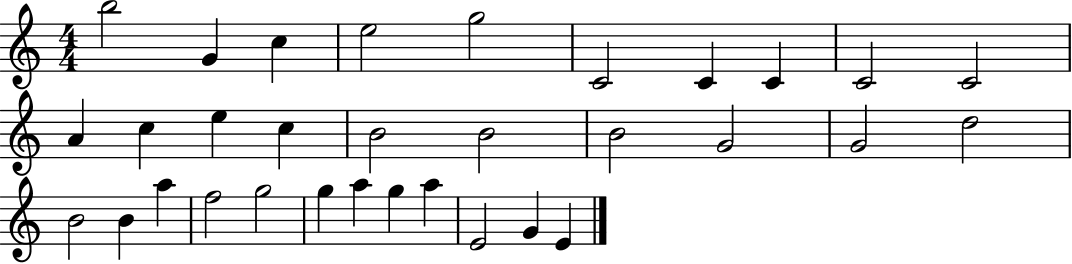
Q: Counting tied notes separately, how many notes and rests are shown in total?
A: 32